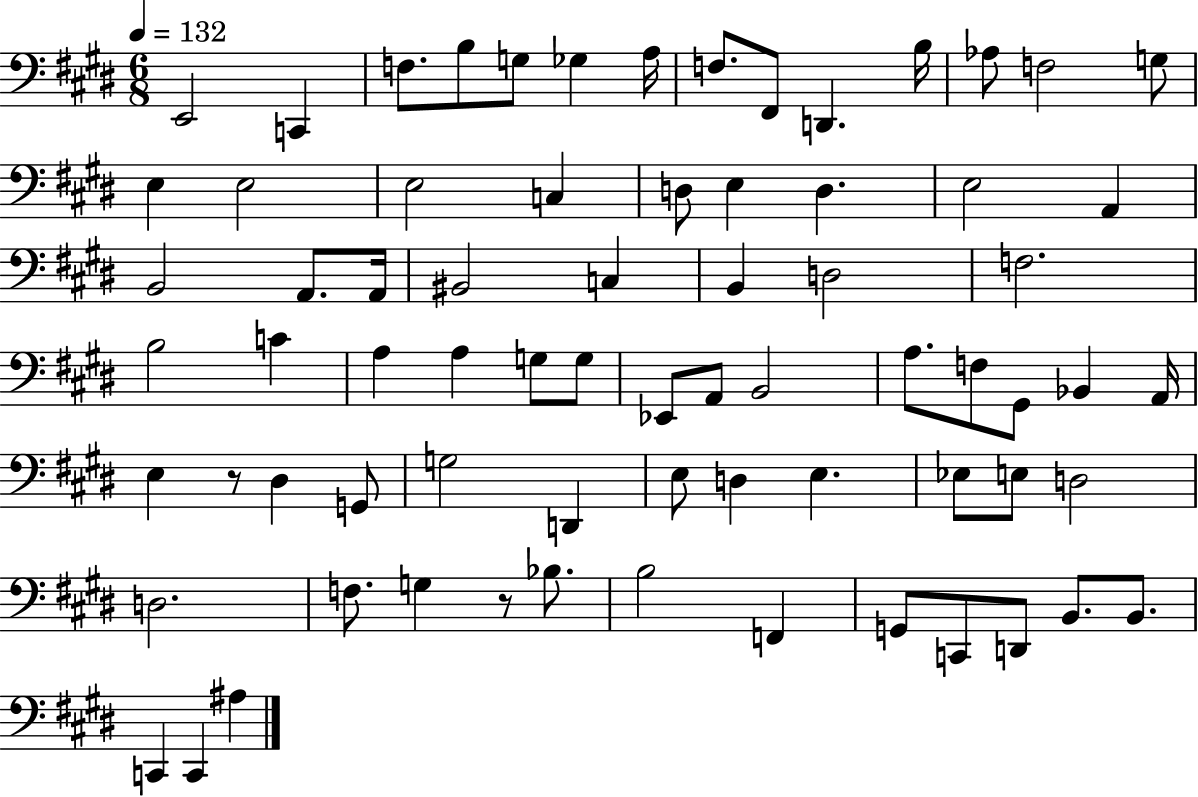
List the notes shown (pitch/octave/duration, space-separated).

E2/h C2/q F3/e. B3/e G3/e Gb3/q A3/s F3/e. F#2/e D2/q. B3/s Ab3/e F3/h G3/e E3/q E3/h E3/h C3/q D3/e E3/q D3/q. E3/h A2/q B2/h A2/e. A2/s B#2/h C3/q B2/q D3/h F3/h. B3/h C4/q A3/q A3/q G3/e G3/e Eb2/e A2/e B2/h A3/e. F3/e G#2/e Bb2/q A2/s E3/q R/e D#3/q G2/e G3/h D2/q E3/e D3/q E3/q. Eb3/e E3/e D3/h D3/h. F3/e. G3/q R/e Bb3/e. B3/h F2/q G2/e C2/e D2/e B2/e. B2/e. C2/q C2/q A#3/q